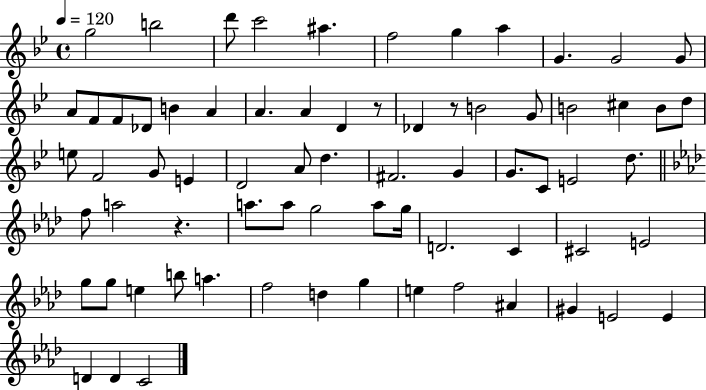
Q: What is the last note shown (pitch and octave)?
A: C4